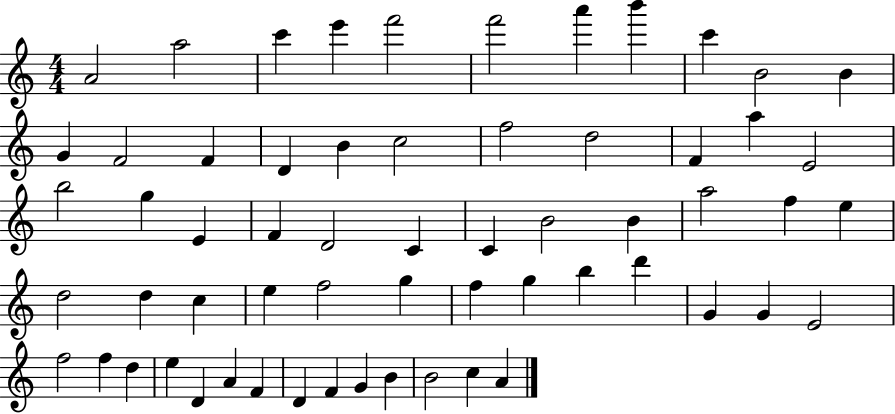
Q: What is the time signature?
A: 4/4